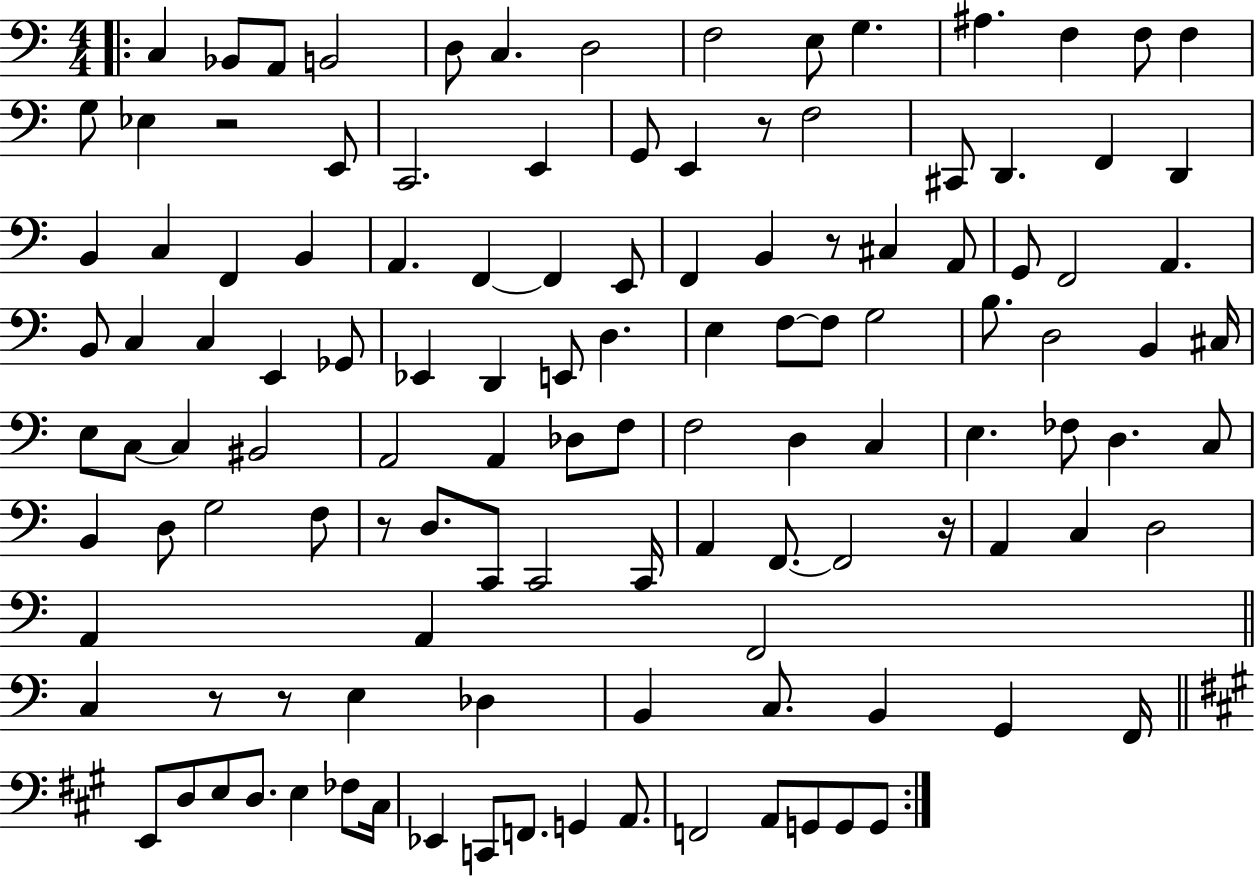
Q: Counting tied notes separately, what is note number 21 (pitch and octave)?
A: E2